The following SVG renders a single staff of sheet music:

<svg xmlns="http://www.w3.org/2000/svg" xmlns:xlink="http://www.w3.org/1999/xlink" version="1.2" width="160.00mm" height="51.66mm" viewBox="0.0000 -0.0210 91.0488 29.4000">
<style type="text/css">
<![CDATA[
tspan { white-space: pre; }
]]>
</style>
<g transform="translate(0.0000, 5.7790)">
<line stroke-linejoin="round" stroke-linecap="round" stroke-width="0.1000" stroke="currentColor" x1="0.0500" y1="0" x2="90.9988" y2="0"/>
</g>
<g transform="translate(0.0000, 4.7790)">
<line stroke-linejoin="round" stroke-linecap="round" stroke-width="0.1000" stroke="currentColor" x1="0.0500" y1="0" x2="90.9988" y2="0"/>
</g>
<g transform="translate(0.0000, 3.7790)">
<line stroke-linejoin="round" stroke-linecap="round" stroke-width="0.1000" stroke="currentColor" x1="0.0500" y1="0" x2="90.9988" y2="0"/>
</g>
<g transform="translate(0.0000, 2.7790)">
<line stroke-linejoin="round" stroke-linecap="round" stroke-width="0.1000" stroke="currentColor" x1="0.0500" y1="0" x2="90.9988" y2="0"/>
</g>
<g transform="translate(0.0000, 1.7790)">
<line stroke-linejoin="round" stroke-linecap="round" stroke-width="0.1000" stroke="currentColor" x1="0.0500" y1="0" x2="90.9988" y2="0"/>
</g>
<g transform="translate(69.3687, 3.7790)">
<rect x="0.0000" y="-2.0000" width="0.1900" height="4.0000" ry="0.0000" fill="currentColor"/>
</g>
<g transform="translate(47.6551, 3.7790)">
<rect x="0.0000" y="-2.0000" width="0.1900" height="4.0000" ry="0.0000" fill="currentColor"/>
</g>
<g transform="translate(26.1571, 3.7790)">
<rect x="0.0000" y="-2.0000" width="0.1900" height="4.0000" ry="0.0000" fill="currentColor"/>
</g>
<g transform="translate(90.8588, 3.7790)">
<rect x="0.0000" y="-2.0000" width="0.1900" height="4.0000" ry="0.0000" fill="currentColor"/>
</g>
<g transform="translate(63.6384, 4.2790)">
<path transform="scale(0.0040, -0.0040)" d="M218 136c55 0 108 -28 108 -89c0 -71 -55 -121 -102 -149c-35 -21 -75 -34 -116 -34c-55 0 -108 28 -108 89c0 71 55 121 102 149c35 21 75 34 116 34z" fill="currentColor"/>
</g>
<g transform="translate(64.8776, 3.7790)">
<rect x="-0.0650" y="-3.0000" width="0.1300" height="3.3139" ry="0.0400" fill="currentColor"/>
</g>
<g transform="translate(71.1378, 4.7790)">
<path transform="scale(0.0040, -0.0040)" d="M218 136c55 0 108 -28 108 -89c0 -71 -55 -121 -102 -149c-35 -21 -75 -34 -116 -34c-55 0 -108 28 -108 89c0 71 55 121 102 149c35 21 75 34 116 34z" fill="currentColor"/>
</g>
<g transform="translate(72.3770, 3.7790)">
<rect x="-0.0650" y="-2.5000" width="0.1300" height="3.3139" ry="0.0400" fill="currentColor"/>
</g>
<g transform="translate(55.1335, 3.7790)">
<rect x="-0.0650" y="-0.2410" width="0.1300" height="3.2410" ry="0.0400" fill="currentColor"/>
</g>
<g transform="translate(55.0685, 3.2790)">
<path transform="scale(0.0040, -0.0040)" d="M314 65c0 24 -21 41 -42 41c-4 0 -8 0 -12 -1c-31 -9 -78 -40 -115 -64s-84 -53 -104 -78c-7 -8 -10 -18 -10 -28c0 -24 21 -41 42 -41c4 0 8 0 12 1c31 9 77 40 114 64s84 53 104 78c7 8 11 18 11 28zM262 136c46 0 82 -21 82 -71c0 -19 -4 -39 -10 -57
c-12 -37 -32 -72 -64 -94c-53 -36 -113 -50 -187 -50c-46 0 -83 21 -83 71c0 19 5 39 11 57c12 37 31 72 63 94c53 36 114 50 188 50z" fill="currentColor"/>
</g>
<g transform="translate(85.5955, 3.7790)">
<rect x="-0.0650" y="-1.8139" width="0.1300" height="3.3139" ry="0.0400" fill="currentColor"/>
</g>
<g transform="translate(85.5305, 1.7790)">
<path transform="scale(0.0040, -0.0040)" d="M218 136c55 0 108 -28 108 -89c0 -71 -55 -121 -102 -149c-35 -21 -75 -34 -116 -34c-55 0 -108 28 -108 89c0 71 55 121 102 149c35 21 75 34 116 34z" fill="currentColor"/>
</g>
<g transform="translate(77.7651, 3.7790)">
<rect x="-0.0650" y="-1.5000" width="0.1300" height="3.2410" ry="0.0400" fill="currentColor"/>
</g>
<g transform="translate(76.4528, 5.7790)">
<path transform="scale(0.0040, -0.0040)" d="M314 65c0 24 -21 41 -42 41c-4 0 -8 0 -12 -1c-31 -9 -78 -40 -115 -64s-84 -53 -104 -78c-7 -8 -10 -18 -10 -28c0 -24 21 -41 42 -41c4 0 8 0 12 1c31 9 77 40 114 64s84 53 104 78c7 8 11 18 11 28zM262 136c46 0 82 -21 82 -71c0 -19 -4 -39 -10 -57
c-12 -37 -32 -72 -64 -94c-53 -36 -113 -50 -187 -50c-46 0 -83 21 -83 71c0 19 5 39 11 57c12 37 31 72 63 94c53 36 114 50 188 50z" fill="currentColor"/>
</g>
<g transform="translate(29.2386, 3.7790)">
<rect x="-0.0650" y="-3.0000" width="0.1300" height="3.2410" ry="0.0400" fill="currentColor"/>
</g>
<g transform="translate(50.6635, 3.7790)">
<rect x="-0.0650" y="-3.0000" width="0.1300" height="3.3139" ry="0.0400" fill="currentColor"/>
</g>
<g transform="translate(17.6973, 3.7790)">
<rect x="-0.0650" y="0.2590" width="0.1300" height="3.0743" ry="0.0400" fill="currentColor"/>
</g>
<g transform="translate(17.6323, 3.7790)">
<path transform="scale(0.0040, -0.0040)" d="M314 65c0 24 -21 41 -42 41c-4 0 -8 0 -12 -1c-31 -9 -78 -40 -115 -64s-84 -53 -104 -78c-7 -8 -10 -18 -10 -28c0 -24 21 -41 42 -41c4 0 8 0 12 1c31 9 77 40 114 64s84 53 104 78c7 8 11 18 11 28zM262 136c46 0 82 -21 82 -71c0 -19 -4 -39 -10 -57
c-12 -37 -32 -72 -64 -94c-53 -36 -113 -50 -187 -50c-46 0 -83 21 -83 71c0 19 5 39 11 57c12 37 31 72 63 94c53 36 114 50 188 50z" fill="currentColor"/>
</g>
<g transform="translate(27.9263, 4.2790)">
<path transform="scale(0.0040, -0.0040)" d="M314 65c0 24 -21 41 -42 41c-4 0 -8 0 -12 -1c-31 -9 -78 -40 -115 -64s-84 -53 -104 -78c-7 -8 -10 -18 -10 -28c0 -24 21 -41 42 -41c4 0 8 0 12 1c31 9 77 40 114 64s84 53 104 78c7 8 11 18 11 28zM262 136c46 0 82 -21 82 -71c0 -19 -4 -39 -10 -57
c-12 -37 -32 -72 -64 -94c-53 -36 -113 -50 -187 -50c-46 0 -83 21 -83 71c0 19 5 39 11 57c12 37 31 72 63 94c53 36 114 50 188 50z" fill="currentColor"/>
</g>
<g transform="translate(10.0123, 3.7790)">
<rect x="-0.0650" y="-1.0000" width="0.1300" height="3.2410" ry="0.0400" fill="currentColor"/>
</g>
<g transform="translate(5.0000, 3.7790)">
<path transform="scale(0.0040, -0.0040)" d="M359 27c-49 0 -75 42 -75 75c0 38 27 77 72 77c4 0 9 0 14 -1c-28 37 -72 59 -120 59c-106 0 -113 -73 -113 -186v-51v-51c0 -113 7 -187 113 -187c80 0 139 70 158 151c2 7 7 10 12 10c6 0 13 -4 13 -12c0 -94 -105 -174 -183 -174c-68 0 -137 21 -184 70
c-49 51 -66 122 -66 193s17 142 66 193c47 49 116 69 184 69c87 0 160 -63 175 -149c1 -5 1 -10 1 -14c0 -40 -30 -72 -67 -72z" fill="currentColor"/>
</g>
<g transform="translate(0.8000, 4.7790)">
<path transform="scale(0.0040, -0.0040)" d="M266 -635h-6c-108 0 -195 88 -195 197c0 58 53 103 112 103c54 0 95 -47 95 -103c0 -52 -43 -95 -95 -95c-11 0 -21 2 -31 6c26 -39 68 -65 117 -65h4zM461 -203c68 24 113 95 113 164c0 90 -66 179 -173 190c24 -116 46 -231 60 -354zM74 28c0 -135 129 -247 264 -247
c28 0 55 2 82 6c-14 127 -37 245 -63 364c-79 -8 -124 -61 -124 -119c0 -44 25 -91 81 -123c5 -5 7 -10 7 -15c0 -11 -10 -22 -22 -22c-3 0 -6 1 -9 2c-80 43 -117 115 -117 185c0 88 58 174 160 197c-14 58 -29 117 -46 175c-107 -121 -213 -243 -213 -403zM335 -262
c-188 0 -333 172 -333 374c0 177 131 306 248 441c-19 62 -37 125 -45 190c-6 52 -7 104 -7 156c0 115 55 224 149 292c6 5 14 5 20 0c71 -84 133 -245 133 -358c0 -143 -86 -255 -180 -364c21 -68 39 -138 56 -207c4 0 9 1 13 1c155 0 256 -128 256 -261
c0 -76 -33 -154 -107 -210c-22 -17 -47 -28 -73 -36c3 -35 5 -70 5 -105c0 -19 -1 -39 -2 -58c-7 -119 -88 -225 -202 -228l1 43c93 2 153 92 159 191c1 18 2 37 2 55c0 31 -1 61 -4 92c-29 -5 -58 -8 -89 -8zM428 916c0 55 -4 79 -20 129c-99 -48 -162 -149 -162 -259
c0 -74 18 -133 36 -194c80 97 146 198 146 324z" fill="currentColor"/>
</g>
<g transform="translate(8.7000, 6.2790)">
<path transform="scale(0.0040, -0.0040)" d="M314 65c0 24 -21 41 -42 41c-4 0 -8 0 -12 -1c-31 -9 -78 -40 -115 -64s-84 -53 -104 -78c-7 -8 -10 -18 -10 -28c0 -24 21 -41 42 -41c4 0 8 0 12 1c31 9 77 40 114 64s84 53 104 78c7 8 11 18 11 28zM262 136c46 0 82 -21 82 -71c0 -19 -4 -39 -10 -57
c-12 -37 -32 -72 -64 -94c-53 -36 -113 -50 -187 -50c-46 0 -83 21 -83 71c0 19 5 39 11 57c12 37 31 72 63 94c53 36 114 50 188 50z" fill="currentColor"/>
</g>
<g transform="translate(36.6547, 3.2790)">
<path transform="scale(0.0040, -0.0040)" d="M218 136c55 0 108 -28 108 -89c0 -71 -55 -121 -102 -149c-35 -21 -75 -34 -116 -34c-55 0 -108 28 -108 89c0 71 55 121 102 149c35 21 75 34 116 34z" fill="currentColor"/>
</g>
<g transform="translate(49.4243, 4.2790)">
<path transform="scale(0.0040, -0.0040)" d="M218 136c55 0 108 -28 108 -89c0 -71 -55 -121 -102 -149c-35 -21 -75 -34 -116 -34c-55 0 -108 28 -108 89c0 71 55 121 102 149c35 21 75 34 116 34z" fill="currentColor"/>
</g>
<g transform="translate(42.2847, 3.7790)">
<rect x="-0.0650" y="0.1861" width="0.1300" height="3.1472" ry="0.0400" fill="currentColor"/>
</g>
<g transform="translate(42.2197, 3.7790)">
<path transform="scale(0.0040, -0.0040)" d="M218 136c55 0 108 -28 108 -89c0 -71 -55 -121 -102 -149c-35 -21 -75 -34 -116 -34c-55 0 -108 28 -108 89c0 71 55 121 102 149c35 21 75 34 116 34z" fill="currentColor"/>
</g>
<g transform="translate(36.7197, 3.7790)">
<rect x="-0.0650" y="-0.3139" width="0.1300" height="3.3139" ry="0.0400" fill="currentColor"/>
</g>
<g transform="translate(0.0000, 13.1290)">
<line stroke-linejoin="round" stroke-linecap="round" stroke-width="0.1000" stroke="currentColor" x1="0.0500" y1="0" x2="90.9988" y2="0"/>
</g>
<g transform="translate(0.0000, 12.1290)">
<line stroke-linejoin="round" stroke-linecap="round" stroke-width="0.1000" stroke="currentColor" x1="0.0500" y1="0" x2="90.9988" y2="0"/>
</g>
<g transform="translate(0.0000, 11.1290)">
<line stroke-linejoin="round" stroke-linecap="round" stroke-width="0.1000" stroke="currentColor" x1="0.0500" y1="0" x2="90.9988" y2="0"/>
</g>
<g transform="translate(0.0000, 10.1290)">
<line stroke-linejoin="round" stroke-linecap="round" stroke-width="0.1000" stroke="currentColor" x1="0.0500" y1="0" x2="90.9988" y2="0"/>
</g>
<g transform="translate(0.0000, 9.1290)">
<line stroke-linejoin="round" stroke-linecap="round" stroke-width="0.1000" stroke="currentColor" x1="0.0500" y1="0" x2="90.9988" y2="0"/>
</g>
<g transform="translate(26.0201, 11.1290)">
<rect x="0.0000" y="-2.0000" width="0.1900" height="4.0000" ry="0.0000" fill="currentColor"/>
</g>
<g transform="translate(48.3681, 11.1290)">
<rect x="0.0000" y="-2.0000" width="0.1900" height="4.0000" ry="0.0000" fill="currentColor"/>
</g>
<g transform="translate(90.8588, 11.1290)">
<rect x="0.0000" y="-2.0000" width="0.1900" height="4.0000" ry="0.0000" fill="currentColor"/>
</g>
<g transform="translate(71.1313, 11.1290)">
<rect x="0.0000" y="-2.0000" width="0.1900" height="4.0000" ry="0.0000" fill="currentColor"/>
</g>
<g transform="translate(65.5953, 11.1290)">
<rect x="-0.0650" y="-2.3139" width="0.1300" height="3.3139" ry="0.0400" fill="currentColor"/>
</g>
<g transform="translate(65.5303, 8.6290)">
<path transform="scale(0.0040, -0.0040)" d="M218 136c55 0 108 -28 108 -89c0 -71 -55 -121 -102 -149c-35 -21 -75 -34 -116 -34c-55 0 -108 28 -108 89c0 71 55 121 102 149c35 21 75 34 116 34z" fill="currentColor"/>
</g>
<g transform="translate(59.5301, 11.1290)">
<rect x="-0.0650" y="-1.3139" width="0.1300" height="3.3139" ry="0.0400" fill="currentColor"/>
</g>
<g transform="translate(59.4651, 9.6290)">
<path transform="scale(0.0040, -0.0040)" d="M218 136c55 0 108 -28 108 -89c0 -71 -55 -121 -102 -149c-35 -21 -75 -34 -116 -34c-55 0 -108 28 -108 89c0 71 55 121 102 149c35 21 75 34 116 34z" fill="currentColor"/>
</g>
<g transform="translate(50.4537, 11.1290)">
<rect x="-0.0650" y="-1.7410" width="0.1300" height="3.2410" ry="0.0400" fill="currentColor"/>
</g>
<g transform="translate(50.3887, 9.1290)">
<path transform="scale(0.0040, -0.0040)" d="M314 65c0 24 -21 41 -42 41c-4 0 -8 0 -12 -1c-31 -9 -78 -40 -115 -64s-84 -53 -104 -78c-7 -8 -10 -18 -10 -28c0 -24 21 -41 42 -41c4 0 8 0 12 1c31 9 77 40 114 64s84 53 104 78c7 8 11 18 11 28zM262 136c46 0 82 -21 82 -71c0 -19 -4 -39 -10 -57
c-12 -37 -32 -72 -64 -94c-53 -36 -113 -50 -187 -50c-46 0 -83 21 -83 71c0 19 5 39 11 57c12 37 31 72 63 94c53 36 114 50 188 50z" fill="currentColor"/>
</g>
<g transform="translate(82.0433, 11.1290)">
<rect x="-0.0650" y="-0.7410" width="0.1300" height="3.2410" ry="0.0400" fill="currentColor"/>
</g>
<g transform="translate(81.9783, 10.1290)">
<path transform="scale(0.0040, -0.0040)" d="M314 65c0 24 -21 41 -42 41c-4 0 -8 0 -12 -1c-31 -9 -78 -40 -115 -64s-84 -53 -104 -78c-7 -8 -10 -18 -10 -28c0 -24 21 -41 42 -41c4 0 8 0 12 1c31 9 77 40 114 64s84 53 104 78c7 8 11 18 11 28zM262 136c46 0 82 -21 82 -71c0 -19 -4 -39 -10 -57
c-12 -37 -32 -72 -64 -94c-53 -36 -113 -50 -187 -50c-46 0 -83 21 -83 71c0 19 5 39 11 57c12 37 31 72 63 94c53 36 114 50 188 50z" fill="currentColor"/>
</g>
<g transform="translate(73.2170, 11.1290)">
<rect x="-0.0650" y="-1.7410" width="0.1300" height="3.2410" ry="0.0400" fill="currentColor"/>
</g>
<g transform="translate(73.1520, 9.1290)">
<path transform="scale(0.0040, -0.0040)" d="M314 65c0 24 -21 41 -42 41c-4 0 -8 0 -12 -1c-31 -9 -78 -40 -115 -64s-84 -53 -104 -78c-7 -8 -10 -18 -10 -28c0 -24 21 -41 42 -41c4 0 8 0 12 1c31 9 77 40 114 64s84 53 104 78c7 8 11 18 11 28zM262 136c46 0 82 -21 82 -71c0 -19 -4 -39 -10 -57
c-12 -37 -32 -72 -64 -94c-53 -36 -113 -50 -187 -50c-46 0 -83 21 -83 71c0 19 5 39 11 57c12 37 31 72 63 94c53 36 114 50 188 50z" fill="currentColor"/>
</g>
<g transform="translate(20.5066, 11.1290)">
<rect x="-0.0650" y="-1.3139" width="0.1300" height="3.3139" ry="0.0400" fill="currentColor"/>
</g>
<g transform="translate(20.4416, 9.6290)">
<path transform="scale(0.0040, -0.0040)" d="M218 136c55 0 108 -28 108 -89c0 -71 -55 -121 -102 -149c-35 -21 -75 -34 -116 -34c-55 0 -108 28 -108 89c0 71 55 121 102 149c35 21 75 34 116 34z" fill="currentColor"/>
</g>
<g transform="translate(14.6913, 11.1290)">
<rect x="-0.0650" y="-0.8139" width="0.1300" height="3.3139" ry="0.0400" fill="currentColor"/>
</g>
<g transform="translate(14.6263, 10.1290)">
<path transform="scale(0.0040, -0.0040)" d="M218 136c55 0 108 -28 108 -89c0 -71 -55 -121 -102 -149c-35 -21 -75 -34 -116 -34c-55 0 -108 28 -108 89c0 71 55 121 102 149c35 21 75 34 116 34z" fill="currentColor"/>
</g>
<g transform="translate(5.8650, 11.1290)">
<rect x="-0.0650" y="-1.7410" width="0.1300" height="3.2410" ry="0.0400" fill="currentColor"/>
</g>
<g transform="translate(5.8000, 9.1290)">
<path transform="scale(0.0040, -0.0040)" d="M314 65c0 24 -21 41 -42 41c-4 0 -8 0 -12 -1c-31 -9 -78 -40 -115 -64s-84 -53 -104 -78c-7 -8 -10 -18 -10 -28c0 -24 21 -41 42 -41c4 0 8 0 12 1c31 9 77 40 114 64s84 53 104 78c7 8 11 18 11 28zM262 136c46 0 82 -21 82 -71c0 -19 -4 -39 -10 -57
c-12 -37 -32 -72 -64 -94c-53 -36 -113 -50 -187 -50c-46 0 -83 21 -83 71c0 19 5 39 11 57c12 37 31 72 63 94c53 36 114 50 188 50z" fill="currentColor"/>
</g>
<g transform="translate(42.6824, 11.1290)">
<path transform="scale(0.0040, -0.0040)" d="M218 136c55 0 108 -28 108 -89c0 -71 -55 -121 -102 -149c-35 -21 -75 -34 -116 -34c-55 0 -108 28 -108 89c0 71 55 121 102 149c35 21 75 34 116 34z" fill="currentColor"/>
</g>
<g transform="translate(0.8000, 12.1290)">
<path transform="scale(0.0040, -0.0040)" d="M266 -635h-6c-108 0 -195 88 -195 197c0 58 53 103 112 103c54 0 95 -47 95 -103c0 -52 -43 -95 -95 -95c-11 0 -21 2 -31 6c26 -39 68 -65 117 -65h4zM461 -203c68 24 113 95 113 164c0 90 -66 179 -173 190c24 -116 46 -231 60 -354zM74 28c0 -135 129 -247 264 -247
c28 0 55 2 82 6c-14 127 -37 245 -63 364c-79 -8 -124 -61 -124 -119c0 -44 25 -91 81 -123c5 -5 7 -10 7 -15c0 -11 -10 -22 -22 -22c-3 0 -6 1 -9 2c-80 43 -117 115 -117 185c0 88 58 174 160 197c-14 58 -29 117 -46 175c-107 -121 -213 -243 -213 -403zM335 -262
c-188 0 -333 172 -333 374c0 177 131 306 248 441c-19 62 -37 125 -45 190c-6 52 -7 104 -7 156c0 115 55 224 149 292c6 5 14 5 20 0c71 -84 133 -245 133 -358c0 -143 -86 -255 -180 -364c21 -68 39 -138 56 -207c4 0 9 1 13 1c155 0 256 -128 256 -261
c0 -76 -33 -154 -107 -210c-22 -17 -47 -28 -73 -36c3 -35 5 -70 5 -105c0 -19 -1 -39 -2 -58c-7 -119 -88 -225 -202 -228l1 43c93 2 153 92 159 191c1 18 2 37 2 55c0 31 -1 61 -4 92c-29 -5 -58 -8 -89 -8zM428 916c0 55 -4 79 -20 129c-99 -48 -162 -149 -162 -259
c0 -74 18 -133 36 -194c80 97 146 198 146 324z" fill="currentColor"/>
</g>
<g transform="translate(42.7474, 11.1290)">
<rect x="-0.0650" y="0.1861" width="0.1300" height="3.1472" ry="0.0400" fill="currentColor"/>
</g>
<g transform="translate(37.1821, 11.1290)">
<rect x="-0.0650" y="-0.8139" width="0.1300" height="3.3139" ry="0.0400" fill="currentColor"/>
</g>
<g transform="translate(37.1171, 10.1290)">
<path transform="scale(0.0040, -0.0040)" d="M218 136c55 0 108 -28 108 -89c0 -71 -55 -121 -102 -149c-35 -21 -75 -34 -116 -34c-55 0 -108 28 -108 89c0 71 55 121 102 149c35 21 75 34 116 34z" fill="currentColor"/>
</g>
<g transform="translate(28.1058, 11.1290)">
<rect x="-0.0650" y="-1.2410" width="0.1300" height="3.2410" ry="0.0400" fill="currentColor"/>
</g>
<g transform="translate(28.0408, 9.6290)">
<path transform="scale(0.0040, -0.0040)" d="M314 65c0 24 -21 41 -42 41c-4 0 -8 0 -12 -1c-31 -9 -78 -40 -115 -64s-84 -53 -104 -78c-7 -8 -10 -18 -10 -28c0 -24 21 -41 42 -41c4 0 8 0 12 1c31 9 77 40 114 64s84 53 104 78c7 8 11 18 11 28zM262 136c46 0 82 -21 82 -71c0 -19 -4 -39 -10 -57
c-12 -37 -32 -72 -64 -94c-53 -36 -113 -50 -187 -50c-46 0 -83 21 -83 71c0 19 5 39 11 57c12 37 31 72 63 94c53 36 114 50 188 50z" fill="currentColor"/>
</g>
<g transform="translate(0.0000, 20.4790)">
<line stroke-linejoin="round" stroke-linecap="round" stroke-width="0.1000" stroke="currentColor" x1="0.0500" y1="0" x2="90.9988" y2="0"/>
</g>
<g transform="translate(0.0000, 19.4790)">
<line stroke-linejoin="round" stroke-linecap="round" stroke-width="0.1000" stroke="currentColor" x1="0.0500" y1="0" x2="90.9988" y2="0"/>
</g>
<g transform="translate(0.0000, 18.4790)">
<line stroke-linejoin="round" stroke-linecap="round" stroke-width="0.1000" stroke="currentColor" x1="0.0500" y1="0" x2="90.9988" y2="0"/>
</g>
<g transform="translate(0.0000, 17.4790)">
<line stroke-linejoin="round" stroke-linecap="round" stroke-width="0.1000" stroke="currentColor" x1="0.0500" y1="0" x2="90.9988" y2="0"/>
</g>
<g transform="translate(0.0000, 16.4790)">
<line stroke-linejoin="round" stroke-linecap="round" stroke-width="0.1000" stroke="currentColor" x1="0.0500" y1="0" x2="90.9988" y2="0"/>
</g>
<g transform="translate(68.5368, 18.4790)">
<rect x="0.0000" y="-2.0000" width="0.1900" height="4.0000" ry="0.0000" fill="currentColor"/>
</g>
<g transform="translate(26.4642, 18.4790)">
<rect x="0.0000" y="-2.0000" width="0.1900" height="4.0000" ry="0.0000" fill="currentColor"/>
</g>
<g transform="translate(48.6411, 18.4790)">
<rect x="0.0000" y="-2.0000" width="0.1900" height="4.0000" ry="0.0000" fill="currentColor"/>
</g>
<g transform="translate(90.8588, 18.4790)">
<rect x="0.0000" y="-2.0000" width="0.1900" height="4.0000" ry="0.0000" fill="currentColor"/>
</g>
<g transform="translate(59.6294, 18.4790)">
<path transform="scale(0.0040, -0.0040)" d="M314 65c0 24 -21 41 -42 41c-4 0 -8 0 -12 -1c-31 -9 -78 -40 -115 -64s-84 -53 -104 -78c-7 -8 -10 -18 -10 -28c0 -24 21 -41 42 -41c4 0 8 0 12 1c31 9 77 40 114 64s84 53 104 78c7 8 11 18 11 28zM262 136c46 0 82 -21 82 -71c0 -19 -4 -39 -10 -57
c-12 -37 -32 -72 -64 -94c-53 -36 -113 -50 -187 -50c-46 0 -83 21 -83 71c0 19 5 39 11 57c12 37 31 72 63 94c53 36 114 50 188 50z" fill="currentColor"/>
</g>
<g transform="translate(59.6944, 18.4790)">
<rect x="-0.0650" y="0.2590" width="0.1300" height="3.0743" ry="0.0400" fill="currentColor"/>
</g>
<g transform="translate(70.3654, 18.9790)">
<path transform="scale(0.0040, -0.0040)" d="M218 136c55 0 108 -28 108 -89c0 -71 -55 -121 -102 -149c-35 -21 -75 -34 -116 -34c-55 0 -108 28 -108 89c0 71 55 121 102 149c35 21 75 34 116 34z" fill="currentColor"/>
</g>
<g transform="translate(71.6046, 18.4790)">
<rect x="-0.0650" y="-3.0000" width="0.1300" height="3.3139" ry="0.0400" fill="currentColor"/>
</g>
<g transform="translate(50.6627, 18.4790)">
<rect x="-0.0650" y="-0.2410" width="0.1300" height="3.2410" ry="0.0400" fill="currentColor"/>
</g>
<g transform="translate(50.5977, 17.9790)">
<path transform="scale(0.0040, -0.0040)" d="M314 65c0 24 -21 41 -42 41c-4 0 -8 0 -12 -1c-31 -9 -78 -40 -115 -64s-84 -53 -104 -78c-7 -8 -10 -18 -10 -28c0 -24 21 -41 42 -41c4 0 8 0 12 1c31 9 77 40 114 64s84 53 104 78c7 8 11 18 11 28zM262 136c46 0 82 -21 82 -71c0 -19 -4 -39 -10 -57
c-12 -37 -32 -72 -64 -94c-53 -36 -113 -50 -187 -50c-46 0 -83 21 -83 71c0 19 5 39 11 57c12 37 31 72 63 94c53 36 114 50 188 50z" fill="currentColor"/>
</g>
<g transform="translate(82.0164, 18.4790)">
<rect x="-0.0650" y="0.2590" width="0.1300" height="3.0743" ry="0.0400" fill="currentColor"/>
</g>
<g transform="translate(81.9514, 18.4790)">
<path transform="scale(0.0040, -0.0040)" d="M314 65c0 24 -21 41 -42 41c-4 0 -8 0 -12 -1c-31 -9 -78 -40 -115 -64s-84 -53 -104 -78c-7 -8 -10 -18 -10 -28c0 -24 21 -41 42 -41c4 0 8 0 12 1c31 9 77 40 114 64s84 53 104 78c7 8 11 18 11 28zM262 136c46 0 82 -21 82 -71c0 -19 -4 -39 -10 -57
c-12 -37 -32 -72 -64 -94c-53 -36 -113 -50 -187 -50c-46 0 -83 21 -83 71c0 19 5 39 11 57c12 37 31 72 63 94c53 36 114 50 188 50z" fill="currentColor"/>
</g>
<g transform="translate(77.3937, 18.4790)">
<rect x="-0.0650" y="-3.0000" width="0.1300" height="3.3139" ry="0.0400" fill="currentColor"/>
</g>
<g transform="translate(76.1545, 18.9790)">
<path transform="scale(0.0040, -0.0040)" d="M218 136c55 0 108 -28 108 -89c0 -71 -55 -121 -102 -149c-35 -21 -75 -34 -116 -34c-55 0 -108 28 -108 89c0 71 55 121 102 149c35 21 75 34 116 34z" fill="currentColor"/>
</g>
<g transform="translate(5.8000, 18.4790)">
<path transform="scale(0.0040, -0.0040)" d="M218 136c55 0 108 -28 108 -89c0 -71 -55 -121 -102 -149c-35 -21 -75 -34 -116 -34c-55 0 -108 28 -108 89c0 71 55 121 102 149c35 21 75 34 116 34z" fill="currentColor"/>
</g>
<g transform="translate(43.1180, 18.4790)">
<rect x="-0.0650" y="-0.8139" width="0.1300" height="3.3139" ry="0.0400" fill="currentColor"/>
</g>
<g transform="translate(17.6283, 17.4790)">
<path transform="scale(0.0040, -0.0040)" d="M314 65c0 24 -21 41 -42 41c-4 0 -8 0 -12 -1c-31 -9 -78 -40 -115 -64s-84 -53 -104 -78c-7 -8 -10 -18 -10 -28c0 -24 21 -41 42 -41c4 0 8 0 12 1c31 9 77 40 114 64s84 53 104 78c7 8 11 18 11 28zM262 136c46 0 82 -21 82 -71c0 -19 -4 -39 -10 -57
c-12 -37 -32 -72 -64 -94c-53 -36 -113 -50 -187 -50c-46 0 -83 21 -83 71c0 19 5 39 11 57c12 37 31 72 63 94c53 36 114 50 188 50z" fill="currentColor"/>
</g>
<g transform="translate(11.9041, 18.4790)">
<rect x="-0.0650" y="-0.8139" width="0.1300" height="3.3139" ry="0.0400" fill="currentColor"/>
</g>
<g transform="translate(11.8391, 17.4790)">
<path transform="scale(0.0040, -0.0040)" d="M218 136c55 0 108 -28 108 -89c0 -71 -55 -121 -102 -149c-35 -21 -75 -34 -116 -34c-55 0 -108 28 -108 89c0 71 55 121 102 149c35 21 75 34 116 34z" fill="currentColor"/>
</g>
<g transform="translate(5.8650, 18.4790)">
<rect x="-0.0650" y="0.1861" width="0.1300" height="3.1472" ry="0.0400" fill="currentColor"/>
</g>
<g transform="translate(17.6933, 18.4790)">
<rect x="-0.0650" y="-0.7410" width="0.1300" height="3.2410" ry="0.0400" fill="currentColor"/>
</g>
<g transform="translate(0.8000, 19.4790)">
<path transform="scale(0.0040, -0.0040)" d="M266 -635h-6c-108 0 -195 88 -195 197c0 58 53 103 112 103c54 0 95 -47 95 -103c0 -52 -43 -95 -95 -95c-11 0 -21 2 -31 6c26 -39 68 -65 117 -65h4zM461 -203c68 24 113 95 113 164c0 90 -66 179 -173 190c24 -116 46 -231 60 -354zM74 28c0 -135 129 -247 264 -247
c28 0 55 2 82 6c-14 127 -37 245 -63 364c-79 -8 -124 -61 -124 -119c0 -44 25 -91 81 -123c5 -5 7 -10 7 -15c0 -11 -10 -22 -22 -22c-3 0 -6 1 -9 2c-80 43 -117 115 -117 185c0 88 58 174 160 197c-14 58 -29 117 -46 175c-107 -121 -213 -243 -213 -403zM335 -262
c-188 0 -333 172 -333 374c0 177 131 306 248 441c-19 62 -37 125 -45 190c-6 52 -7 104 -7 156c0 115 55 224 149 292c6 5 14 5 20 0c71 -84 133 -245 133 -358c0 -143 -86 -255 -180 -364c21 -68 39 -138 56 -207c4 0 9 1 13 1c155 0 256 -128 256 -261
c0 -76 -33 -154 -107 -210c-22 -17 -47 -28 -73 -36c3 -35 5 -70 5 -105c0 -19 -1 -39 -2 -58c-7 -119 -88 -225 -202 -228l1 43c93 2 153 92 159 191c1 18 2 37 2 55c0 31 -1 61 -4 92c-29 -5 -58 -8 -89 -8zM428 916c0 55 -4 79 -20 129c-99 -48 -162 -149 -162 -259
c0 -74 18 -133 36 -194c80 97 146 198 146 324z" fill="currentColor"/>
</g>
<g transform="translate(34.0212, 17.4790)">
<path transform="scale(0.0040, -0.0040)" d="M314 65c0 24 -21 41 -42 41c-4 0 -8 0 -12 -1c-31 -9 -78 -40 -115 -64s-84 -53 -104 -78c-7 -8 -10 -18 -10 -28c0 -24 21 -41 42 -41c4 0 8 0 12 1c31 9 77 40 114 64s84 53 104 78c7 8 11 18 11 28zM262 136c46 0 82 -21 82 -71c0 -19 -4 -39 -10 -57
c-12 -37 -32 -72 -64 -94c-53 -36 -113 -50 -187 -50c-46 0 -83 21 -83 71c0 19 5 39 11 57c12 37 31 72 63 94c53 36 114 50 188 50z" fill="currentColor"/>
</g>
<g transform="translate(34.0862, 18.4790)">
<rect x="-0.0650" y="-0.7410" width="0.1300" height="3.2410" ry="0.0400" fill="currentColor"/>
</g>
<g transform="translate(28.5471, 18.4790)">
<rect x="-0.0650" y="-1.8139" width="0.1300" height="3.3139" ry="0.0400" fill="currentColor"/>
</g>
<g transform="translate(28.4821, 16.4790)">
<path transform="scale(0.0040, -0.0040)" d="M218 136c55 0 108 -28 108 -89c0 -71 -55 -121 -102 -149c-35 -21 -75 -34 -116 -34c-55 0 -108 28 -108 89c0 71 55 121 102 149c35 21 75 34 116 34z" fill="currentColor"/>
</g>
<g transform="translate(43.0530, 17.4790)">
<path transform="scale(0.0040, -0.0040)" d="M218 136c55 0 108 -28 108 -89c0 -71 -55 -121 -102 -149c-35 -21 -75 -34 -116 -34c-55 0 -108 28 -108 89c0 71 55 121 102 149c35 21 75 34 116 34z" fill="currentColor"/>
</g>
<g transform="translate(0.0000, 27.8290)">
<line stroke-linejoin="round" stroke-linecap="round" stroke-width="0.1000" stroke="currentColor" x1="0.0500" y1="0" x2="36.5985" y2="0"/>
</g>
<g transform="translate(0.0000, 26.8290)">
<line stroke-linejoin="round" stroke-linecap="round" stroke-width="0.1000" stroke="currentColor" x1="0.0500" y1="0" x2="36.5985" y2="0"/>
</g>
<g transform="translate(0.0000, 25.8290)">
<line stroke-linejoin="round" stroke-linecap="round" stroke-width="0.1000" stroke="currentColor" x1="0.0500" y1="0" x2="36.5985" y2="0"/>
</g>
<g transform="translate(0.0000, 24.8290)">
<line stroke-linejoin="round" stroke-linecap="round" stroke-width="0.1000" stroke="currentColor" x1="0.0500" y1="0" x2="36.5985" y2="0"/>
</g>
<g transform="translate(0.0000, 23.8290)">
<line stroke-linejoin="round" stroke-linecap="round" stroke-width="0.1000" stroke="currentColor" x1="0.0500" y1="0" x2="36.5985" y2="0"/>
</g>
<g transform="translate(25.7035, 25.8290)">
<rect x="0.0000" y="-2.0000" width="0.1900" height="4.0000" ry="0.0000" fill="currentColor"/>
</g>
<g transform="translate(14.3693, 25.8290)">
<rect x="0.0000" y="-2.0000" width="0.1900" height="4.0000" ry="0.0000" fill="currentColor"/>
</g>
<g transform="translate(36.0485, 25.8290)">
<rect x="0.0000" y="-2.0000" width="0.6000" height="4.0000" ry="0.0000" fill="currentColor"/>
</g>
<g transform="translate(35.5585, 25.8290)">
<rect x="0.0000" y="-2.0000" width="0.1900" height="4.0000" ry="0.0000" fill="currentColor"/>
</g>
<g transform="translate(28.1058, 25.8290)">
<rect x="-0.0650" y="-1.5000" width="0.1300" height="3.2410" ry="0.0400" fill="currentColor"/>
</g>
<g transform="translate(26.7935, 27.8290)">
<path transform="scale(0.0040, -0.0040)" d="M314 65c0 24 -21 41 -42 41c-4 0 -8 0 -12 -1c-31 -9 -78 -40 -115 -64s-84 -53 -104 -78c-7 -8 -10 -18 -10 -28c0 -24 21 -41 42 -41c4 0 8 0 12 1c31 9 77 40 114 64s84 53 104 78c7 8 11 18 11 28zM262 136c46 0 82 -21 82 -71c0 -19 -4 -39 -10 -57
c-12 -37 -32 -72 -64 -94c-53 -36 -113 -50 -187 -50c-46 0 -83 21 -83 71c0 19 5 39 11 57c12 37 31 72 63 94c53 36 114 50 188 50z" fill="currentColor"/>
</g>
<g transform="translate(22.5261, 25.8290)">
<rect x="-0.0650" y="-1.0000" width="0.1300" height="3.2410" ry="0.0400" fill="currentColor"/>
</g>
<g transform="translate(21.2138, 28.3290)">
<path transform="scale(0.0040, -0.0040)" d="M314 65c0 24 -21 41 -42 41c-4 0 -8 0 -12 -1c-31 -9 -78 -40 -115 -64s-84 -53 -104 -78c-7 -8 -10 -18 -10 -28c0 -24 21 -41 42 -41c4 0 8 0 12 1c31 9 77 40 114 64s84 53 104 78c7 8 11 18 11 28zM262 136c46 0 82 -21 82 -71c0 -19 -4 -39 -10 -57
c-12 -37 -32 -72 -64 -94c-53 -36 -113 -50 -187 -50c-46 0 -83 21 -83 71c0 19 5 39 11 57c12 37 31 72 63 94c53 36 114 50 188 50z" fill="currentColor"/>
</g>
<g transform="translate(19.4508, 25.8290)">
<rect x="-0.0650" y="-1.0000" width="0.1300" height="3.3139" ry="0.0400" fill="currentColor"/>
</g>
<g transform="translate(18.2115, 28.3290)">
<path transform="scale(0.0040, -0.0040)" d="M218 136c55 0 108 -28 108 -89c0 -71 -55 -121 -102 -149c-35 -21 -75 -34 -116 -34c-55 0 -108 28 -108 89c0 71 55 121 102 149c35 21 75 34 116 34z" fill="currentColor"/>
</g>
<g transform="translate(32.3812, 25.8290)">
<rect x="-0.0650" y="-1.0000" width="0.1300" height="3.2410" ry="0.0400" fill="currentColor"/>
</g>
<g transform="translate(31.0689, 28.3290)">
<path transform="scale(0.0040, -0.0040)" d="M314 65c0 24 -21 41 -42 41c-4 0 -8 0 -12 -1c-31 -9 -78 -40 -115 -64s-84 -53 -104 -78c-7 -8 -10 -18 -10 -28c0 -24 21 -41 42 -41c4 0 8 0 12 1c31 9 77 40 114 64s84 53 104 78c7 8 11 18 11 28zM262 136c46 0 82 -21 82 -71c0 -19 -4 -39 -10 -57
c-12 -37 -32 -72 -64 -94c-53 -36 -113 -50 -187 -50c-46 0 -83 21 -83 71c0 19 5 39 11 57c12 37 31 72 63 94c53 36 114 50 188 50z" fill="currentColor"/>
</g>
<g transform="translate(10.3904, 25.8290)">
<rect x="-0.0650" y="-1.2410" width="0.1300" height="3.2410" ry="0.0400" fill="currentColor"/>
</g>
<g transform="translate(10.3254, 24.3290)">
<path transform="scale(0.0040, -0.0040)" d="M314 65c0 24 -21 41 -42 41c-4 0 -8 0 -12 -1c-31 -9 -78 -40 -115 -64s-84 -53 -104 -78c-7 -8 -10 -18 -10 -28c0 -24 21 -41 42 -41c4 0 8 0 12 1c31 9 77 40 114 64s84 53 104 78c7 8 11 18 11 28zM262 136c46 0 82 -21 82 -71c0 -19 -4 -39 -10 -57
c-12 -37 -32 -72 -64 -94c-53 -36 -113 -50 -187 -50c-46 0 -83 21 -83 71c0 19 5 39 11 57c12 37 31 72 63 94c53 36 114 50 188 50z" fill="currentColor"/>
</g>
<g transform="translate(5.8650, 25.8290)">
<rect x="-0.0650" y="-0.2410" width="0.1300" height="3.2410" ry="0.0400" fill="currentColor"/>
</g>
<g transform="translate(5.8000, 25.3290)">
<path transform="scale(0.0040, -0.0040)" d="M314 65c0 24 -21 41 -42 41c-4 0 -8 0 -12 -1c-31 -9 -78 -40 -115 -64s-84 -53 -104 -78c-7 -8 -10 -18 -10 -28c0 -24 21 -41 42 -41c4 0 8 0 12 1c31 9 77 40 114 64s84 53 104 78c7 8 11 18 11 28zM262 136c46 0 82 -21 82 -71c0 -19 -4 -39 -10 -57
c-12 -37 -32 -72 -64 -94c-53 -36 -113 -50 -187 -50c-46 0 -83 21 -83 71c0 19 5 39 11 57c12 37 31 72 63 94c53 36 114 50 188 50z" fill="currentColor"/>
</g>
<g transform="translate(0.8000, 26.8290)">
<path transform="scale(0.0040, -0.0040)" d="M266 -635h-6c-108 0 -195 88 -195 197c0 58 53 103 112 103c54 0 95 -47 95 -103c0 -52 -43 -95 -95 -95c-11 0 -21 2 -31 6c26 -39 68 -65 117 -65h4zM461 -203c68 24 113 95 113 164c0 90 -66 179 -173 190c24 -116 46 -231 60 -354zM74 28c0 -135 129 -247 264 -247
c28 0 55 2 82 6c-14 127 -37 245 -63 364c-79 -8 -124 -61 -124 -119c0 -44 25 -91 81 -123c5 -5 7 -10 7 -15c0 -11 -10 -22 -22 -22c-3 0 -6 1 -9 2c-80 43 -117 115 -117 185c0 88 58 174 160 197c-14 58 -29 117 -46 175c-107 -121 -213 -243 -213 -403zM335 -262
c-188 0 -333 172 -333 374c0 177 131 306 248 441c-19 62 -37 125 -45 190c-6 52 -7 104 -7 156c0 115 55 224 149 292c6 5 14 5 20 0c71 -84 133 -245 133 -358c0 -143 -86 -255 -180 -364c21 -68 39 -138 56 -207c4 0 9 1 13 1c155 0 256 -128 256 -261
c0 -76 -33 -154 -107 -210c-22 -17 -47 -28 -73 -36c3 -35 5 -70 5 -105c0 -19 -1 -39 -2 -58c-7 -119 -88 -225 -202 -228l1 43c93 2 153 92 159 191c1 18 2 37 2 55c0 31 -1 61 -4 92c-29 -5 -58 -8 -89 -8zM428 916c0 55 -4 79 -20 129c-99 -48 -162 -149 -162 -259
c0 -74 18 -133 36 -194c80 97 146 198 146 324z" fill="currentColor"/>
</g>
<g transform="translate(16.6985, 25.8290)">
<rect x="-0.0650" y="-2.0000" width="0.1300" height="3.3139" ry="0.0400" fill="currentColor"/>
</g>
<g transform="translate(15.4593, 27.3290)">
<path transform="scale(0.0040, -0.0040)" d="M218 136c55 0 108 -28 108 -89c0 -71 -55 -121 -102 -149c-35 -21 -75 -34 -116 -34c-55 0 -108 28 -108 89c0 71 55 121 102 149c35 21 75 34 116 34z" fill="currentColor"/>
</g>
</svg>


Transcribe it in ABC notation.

X:1
T:
M:C
L:1/8
K:C
D4 B4 | A4 c2 B2 | A2 c4 A2 | G2 E4 f2 |
f4 d2 e2 | e4 d2 B2 | f4 e2 g2 | f4 d4 |
B2 d2 d4 | f2 d4 d2 | c4 B4 | A2 A2 B4 |
c4 e4 | F2 D2 D4 | E4 D4 |]